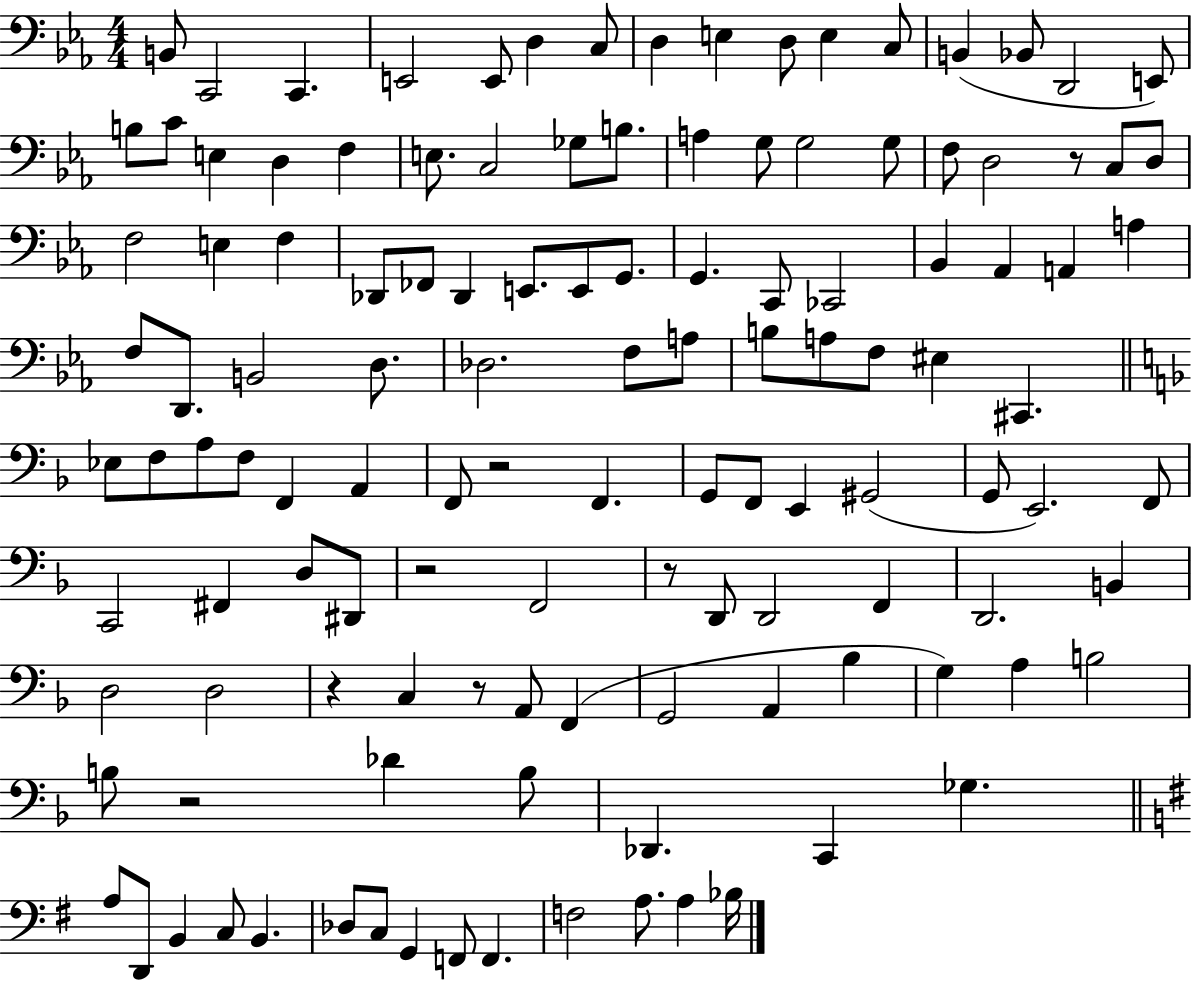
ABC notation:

X:1
T:
M:4/4
L:1/8
K:Eb clef=bass
=B,, C,,4 C,,3 | =E,,4 =E,, D,2 C, | D,2 =E,2 D, =E,2 C, | (=B,,2 _B,, D,,4 =E,,) |
=B, C =E,2 D,2 F,2 | =E,3/2 C,4 _G, =B,3/2 | =A,2 G, G,4 G, | F, D,4 z C, D, |
F,4 =E,2 F,2 | _D,, _F,, _D,,2 =E,,3/2 =E,, G,,3/2 | G,,3 C,, _C,,4 | B,,2 A,,2 =A,,2 =A,2 |
F, D,,3/2 =B,,4 D,3/2 | _D,6 F, =A, | =B, =A, F, ^E,2 ^C,,3 ||
K:Dm clef=bass
_E, F, A, F, F,,2 A,,2 | F,, z4 F,,3 | G,, F,, E,,2 (^G,,4 | G,, E,,6) F,, |
C,,4 ^F,,2 D, ^D,, | z4 F,,4 | z D,, D,,4 F,,2 | D,,6 =B,,2 |
D,4 D,4 | z2 C,2 z A,, (F,,2 | G,,4 A,,2 B,2 | G,2) A,2 =B,4 |
=B, z4 _D2 =B, | _D,,3 C,,2 _G,3 ||
K:G clef=bass
A, D,, B,,2 C, B,,3 | _D, C, G,,2 =F,, =F,,3 | =F,4 A,3/2 A,2 _B,/2 |]